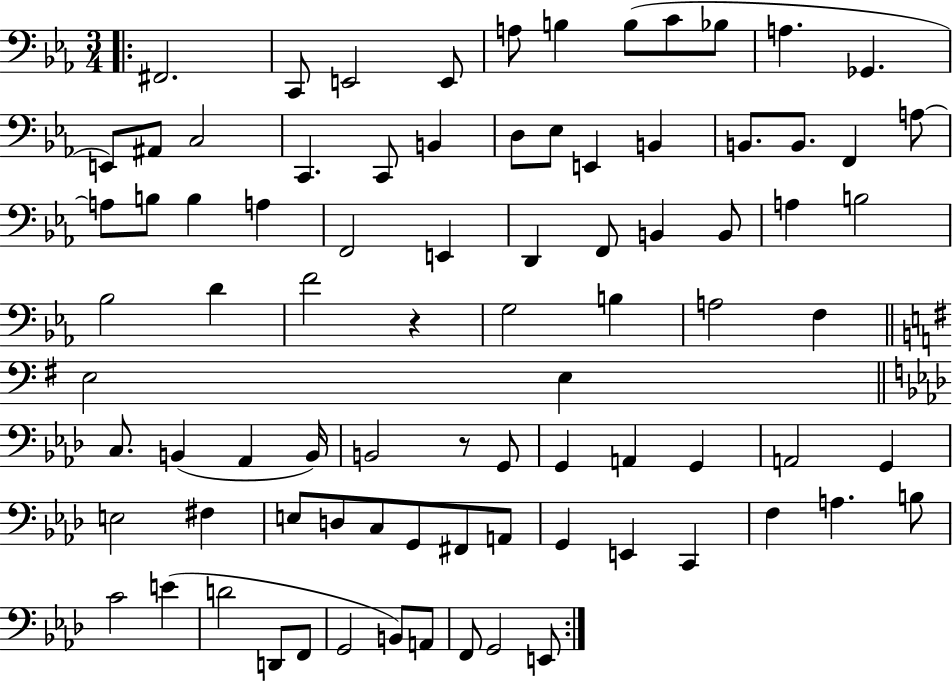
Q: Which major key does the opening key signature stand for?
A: Eb major